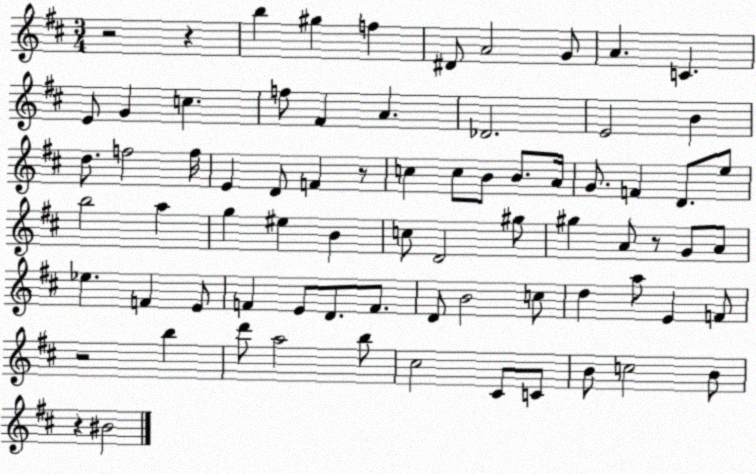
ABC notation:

X:1
T:
M:3/4
L:1/8
K:D
z4 z2 | b2 ^g2 =f2 | ^D A4 G | A3 =C3 |
E G2 =c3 | =f ^F2 A3 | _D6 | E4 B2 |
d3/2 =f4 =f/2 | E2 D =F2 z | =c2 =c B B3/2 A/2 | G3/2 =F2 D3/2 e |
b4 a2 | g2 ^e2 B2 | =c D4 ^g | ^g2 A z =G A |
_e3 =F2 =E | =F2 E D3/2 =F3/2 | D B4 =c | d2 a E2 =F |
z4 b2 | d' a4 b | c4 C =C | B =c4 B |
z2 ^B4 |]